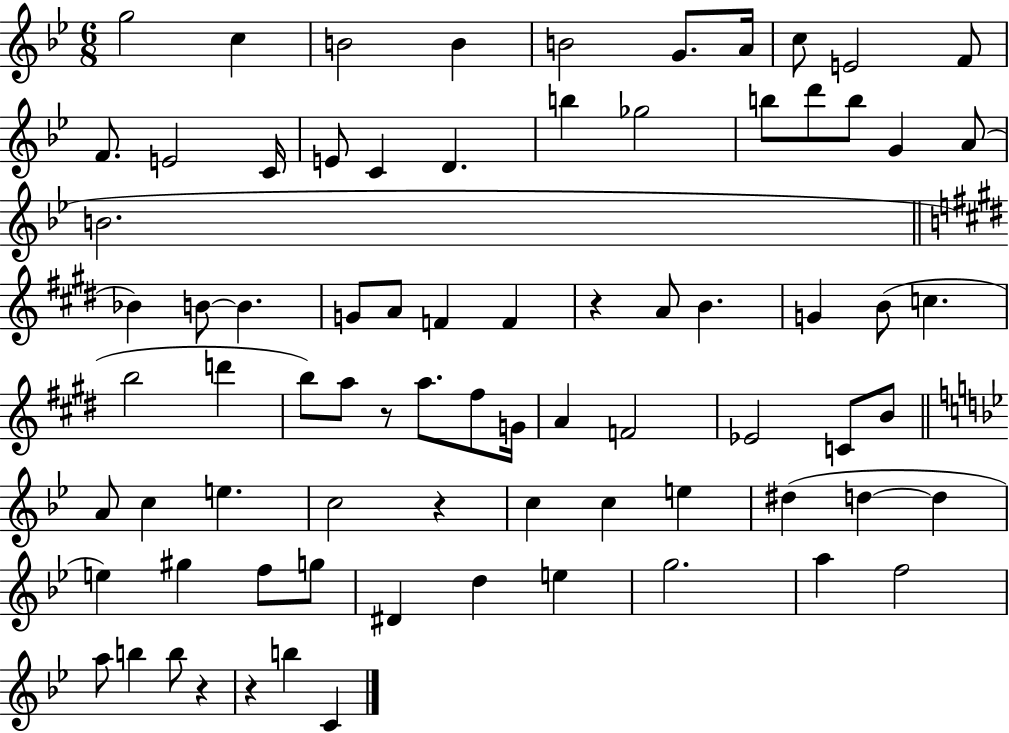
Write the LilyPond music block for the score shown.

{
  \clef treble
  \numericTimeSignature
  \time 6/8
  \key bes \major
  g''2 c''4 | b'2 b'4 | b'2 g'8. a'16 | c''8 e'2 f'8 | \break f'8. e'2 c'16 | e'8 c'4 d'4. | b''4 ges''2 | b''8 d'''8 b''8 g'4 a'8( | \break b'2. | \bar "||" \break \key e \major bes'4) b'8~ b'4. | g'8 a'8 f'4 f'4 | r4 a'8 b'4. | g'4 b'8( c''4. | \break b''2 d'''4 | b''8) a''8 r8 a''8. fis''8 g'16 | a'4 f'2 | ees'2 c'8 b'8 | \break \bar "||" \break \key g \minor a'8 c''4 e''4. | c''2 r4 | c''4 c''4 e''4 | dis''4( d''4~ d''4 | \break e''4) gis''4 f''8 g''8 | dis'4 d''4 e''4 | g''2. | a''4 f''2 | \break a''8 b''4 b''8 r4 | r4 b''4 c'4 | \bar "|."
}